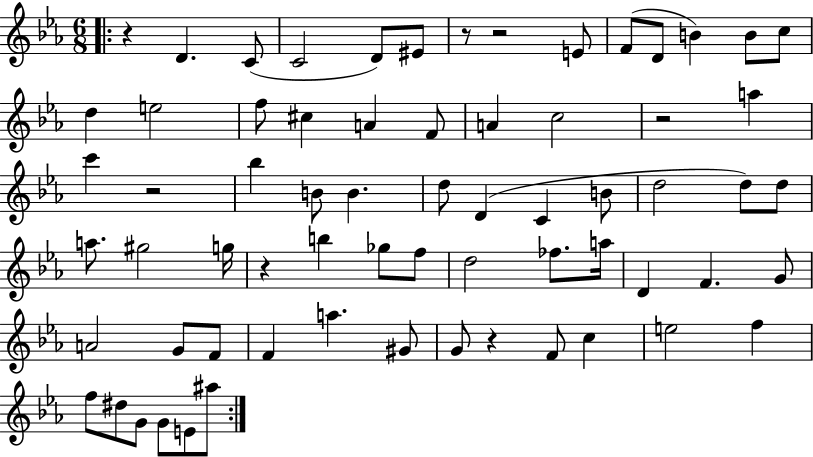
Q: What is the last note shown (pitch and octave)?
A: A#5